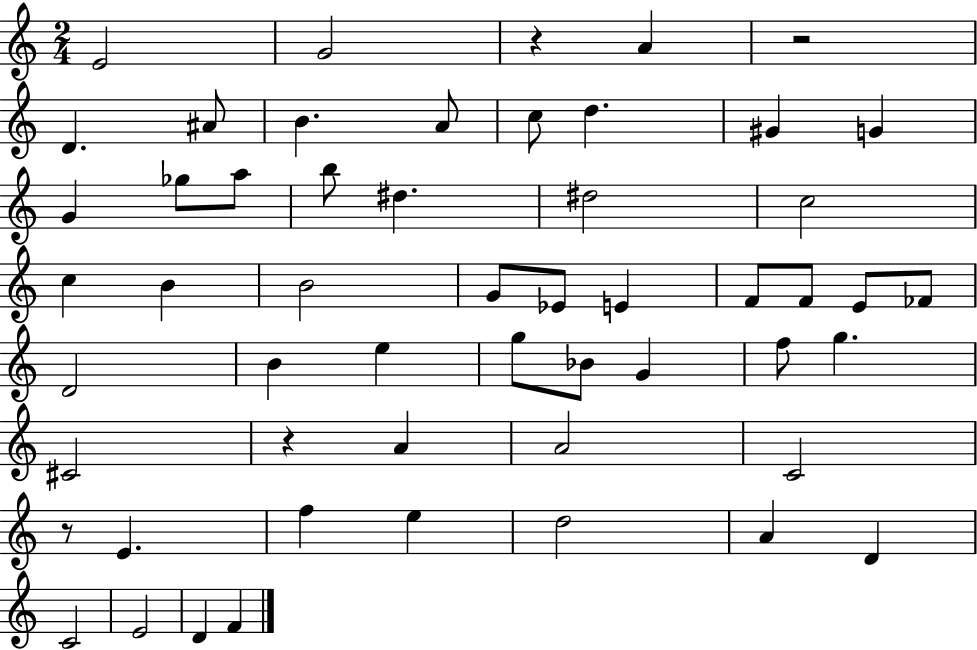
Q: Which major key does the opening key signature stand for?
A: C major